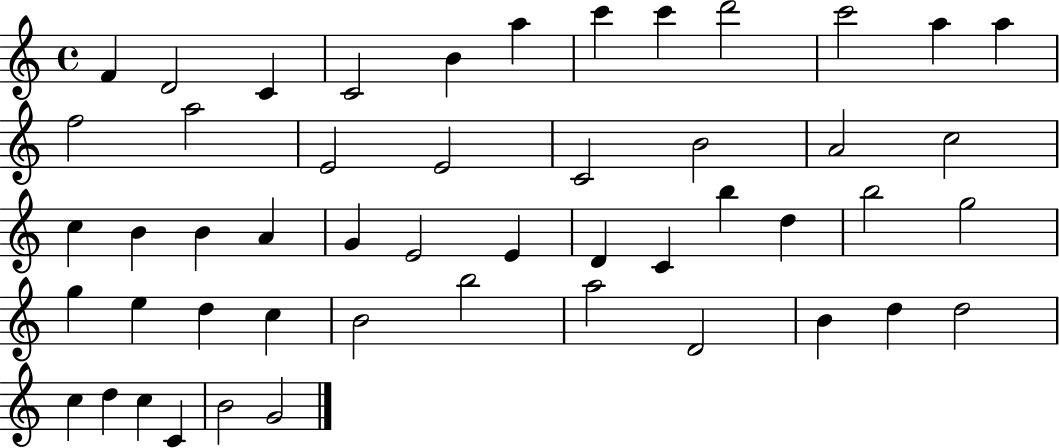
X:1
T:
M:C
L:1/8
K:C
F2 D4 C2 | C4 B2 a2 | c'2 c'2 d'4 | c'4 a2 a2 |
f4 a4 | E4 E4 | C4 B4 | A4 c4 |
c2 B2 B2 A2 | G2 E4 E2 | D2 C2 b2 d2 | b4 g4 |
g2 e2 d2 c2 | B4 b4 | a4 D4 | B2 d2 d4 |
c2 d2 c2 C2 | B4 G4 |]